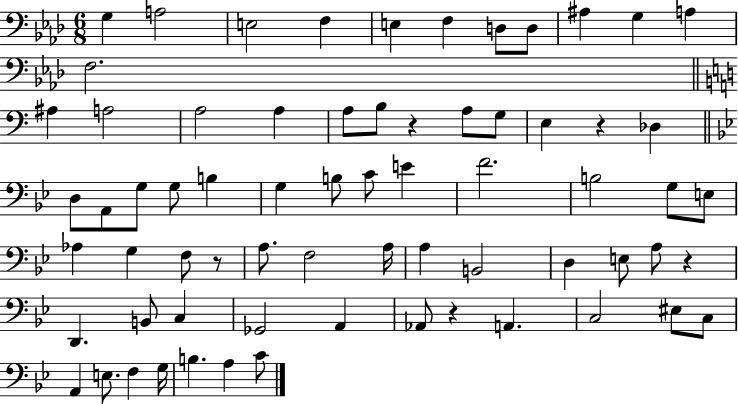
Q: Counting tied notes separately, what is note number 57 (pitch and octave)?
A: A2